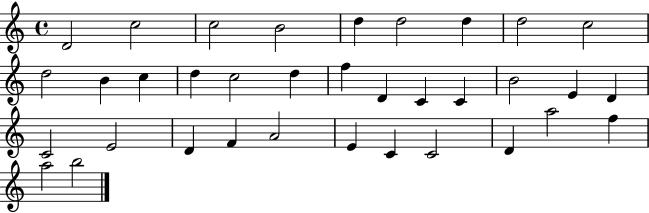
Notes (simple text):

D4/h C5/h C5/h B4/h D5/q D5/h D5/q D5/h C5/h D5/h B4/q C5/q D5/q C5/h D5/q F5/q D4/q C4/q C4/q B4/h E4/q D4/q C4/h E4/h D4/q F4/q A4/h E4/q C4/q C4/h D4/q A5/h F5/q A5/h B5/h